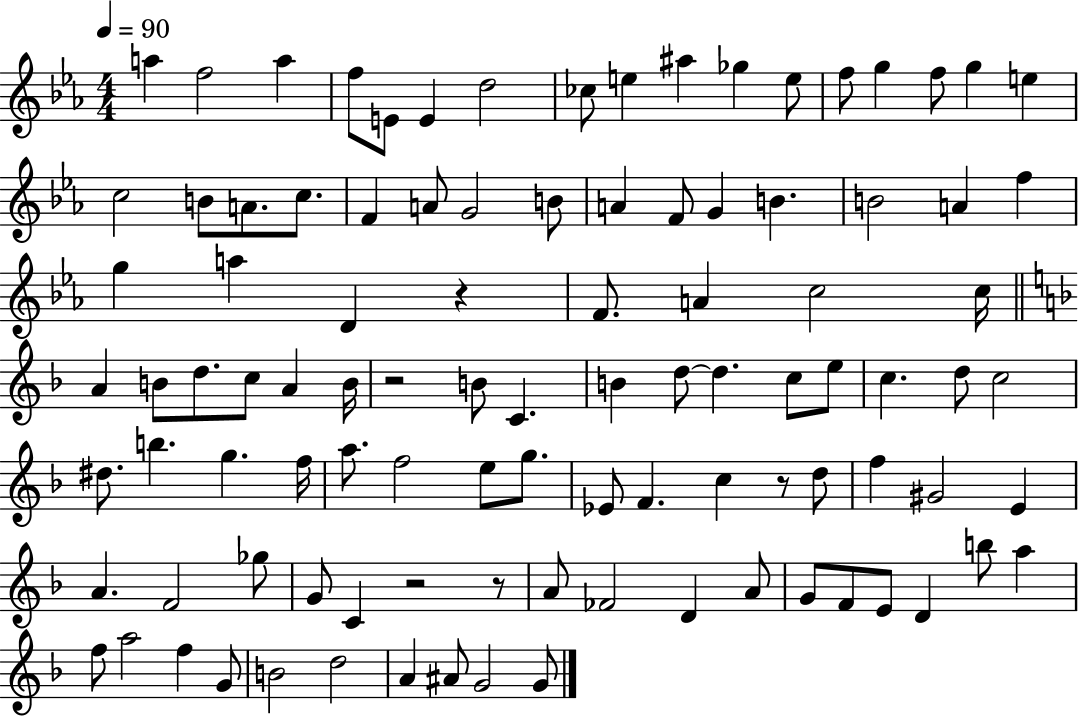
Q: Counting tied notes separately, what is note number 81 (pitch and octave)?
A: F4